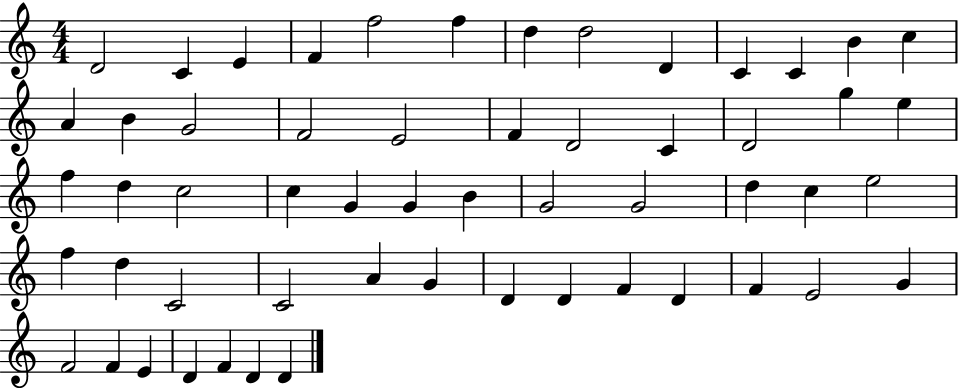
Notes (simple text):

D4/h C4/q E4/q F4/q F5/h F5/q D5/q D5/h D4/q C4/q C4/q B4/q C5/q A4/q B4/q G4/h F4/h E4/h F4/q D4/h C4/q D4/h G5/q E5/q F5/q D5/q C5/h C5/q G4/q G4/q B4/q G4/h G4/h D5/q C5/q E5/h F5/q D5/q C4/h C4/h A4/q G4/q D4/q D4/q F4/q D4/q F4/q E4/h G4/q F4/h F4/q E4/q D4/q F4/q D4/q D4/q